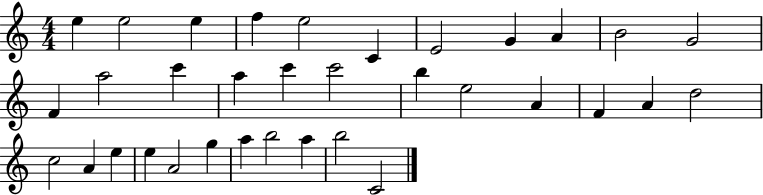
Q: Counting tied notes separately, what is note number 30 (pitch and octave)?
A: A5